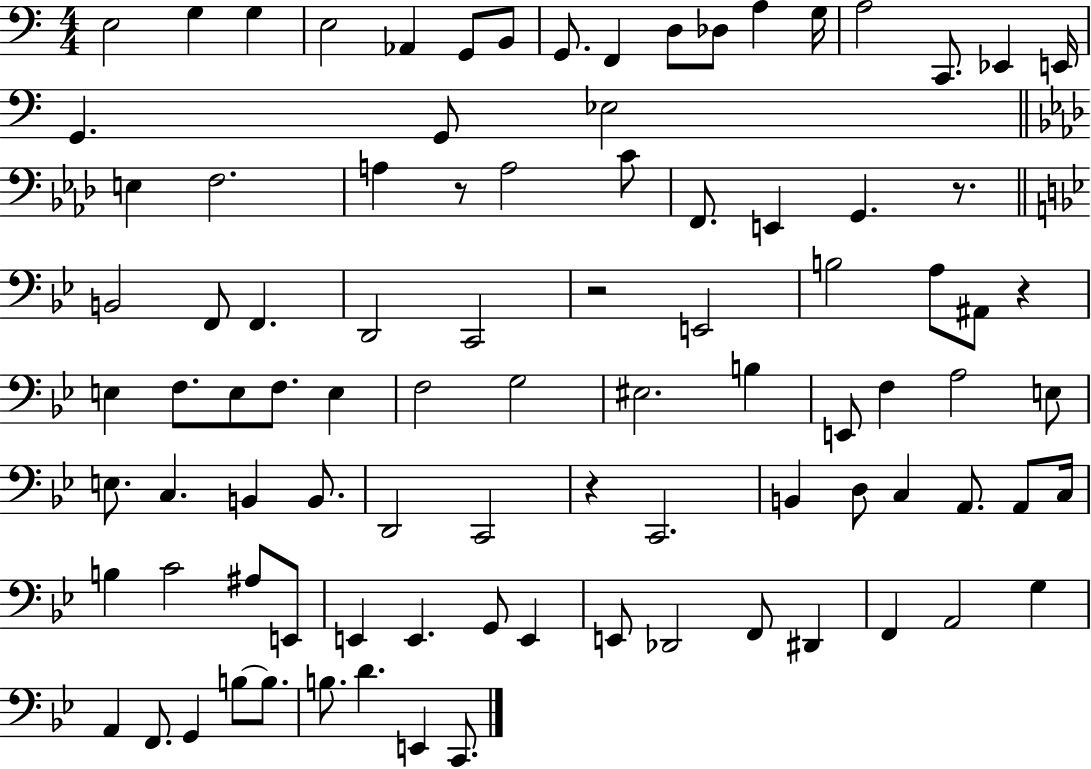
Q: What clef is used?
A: bass